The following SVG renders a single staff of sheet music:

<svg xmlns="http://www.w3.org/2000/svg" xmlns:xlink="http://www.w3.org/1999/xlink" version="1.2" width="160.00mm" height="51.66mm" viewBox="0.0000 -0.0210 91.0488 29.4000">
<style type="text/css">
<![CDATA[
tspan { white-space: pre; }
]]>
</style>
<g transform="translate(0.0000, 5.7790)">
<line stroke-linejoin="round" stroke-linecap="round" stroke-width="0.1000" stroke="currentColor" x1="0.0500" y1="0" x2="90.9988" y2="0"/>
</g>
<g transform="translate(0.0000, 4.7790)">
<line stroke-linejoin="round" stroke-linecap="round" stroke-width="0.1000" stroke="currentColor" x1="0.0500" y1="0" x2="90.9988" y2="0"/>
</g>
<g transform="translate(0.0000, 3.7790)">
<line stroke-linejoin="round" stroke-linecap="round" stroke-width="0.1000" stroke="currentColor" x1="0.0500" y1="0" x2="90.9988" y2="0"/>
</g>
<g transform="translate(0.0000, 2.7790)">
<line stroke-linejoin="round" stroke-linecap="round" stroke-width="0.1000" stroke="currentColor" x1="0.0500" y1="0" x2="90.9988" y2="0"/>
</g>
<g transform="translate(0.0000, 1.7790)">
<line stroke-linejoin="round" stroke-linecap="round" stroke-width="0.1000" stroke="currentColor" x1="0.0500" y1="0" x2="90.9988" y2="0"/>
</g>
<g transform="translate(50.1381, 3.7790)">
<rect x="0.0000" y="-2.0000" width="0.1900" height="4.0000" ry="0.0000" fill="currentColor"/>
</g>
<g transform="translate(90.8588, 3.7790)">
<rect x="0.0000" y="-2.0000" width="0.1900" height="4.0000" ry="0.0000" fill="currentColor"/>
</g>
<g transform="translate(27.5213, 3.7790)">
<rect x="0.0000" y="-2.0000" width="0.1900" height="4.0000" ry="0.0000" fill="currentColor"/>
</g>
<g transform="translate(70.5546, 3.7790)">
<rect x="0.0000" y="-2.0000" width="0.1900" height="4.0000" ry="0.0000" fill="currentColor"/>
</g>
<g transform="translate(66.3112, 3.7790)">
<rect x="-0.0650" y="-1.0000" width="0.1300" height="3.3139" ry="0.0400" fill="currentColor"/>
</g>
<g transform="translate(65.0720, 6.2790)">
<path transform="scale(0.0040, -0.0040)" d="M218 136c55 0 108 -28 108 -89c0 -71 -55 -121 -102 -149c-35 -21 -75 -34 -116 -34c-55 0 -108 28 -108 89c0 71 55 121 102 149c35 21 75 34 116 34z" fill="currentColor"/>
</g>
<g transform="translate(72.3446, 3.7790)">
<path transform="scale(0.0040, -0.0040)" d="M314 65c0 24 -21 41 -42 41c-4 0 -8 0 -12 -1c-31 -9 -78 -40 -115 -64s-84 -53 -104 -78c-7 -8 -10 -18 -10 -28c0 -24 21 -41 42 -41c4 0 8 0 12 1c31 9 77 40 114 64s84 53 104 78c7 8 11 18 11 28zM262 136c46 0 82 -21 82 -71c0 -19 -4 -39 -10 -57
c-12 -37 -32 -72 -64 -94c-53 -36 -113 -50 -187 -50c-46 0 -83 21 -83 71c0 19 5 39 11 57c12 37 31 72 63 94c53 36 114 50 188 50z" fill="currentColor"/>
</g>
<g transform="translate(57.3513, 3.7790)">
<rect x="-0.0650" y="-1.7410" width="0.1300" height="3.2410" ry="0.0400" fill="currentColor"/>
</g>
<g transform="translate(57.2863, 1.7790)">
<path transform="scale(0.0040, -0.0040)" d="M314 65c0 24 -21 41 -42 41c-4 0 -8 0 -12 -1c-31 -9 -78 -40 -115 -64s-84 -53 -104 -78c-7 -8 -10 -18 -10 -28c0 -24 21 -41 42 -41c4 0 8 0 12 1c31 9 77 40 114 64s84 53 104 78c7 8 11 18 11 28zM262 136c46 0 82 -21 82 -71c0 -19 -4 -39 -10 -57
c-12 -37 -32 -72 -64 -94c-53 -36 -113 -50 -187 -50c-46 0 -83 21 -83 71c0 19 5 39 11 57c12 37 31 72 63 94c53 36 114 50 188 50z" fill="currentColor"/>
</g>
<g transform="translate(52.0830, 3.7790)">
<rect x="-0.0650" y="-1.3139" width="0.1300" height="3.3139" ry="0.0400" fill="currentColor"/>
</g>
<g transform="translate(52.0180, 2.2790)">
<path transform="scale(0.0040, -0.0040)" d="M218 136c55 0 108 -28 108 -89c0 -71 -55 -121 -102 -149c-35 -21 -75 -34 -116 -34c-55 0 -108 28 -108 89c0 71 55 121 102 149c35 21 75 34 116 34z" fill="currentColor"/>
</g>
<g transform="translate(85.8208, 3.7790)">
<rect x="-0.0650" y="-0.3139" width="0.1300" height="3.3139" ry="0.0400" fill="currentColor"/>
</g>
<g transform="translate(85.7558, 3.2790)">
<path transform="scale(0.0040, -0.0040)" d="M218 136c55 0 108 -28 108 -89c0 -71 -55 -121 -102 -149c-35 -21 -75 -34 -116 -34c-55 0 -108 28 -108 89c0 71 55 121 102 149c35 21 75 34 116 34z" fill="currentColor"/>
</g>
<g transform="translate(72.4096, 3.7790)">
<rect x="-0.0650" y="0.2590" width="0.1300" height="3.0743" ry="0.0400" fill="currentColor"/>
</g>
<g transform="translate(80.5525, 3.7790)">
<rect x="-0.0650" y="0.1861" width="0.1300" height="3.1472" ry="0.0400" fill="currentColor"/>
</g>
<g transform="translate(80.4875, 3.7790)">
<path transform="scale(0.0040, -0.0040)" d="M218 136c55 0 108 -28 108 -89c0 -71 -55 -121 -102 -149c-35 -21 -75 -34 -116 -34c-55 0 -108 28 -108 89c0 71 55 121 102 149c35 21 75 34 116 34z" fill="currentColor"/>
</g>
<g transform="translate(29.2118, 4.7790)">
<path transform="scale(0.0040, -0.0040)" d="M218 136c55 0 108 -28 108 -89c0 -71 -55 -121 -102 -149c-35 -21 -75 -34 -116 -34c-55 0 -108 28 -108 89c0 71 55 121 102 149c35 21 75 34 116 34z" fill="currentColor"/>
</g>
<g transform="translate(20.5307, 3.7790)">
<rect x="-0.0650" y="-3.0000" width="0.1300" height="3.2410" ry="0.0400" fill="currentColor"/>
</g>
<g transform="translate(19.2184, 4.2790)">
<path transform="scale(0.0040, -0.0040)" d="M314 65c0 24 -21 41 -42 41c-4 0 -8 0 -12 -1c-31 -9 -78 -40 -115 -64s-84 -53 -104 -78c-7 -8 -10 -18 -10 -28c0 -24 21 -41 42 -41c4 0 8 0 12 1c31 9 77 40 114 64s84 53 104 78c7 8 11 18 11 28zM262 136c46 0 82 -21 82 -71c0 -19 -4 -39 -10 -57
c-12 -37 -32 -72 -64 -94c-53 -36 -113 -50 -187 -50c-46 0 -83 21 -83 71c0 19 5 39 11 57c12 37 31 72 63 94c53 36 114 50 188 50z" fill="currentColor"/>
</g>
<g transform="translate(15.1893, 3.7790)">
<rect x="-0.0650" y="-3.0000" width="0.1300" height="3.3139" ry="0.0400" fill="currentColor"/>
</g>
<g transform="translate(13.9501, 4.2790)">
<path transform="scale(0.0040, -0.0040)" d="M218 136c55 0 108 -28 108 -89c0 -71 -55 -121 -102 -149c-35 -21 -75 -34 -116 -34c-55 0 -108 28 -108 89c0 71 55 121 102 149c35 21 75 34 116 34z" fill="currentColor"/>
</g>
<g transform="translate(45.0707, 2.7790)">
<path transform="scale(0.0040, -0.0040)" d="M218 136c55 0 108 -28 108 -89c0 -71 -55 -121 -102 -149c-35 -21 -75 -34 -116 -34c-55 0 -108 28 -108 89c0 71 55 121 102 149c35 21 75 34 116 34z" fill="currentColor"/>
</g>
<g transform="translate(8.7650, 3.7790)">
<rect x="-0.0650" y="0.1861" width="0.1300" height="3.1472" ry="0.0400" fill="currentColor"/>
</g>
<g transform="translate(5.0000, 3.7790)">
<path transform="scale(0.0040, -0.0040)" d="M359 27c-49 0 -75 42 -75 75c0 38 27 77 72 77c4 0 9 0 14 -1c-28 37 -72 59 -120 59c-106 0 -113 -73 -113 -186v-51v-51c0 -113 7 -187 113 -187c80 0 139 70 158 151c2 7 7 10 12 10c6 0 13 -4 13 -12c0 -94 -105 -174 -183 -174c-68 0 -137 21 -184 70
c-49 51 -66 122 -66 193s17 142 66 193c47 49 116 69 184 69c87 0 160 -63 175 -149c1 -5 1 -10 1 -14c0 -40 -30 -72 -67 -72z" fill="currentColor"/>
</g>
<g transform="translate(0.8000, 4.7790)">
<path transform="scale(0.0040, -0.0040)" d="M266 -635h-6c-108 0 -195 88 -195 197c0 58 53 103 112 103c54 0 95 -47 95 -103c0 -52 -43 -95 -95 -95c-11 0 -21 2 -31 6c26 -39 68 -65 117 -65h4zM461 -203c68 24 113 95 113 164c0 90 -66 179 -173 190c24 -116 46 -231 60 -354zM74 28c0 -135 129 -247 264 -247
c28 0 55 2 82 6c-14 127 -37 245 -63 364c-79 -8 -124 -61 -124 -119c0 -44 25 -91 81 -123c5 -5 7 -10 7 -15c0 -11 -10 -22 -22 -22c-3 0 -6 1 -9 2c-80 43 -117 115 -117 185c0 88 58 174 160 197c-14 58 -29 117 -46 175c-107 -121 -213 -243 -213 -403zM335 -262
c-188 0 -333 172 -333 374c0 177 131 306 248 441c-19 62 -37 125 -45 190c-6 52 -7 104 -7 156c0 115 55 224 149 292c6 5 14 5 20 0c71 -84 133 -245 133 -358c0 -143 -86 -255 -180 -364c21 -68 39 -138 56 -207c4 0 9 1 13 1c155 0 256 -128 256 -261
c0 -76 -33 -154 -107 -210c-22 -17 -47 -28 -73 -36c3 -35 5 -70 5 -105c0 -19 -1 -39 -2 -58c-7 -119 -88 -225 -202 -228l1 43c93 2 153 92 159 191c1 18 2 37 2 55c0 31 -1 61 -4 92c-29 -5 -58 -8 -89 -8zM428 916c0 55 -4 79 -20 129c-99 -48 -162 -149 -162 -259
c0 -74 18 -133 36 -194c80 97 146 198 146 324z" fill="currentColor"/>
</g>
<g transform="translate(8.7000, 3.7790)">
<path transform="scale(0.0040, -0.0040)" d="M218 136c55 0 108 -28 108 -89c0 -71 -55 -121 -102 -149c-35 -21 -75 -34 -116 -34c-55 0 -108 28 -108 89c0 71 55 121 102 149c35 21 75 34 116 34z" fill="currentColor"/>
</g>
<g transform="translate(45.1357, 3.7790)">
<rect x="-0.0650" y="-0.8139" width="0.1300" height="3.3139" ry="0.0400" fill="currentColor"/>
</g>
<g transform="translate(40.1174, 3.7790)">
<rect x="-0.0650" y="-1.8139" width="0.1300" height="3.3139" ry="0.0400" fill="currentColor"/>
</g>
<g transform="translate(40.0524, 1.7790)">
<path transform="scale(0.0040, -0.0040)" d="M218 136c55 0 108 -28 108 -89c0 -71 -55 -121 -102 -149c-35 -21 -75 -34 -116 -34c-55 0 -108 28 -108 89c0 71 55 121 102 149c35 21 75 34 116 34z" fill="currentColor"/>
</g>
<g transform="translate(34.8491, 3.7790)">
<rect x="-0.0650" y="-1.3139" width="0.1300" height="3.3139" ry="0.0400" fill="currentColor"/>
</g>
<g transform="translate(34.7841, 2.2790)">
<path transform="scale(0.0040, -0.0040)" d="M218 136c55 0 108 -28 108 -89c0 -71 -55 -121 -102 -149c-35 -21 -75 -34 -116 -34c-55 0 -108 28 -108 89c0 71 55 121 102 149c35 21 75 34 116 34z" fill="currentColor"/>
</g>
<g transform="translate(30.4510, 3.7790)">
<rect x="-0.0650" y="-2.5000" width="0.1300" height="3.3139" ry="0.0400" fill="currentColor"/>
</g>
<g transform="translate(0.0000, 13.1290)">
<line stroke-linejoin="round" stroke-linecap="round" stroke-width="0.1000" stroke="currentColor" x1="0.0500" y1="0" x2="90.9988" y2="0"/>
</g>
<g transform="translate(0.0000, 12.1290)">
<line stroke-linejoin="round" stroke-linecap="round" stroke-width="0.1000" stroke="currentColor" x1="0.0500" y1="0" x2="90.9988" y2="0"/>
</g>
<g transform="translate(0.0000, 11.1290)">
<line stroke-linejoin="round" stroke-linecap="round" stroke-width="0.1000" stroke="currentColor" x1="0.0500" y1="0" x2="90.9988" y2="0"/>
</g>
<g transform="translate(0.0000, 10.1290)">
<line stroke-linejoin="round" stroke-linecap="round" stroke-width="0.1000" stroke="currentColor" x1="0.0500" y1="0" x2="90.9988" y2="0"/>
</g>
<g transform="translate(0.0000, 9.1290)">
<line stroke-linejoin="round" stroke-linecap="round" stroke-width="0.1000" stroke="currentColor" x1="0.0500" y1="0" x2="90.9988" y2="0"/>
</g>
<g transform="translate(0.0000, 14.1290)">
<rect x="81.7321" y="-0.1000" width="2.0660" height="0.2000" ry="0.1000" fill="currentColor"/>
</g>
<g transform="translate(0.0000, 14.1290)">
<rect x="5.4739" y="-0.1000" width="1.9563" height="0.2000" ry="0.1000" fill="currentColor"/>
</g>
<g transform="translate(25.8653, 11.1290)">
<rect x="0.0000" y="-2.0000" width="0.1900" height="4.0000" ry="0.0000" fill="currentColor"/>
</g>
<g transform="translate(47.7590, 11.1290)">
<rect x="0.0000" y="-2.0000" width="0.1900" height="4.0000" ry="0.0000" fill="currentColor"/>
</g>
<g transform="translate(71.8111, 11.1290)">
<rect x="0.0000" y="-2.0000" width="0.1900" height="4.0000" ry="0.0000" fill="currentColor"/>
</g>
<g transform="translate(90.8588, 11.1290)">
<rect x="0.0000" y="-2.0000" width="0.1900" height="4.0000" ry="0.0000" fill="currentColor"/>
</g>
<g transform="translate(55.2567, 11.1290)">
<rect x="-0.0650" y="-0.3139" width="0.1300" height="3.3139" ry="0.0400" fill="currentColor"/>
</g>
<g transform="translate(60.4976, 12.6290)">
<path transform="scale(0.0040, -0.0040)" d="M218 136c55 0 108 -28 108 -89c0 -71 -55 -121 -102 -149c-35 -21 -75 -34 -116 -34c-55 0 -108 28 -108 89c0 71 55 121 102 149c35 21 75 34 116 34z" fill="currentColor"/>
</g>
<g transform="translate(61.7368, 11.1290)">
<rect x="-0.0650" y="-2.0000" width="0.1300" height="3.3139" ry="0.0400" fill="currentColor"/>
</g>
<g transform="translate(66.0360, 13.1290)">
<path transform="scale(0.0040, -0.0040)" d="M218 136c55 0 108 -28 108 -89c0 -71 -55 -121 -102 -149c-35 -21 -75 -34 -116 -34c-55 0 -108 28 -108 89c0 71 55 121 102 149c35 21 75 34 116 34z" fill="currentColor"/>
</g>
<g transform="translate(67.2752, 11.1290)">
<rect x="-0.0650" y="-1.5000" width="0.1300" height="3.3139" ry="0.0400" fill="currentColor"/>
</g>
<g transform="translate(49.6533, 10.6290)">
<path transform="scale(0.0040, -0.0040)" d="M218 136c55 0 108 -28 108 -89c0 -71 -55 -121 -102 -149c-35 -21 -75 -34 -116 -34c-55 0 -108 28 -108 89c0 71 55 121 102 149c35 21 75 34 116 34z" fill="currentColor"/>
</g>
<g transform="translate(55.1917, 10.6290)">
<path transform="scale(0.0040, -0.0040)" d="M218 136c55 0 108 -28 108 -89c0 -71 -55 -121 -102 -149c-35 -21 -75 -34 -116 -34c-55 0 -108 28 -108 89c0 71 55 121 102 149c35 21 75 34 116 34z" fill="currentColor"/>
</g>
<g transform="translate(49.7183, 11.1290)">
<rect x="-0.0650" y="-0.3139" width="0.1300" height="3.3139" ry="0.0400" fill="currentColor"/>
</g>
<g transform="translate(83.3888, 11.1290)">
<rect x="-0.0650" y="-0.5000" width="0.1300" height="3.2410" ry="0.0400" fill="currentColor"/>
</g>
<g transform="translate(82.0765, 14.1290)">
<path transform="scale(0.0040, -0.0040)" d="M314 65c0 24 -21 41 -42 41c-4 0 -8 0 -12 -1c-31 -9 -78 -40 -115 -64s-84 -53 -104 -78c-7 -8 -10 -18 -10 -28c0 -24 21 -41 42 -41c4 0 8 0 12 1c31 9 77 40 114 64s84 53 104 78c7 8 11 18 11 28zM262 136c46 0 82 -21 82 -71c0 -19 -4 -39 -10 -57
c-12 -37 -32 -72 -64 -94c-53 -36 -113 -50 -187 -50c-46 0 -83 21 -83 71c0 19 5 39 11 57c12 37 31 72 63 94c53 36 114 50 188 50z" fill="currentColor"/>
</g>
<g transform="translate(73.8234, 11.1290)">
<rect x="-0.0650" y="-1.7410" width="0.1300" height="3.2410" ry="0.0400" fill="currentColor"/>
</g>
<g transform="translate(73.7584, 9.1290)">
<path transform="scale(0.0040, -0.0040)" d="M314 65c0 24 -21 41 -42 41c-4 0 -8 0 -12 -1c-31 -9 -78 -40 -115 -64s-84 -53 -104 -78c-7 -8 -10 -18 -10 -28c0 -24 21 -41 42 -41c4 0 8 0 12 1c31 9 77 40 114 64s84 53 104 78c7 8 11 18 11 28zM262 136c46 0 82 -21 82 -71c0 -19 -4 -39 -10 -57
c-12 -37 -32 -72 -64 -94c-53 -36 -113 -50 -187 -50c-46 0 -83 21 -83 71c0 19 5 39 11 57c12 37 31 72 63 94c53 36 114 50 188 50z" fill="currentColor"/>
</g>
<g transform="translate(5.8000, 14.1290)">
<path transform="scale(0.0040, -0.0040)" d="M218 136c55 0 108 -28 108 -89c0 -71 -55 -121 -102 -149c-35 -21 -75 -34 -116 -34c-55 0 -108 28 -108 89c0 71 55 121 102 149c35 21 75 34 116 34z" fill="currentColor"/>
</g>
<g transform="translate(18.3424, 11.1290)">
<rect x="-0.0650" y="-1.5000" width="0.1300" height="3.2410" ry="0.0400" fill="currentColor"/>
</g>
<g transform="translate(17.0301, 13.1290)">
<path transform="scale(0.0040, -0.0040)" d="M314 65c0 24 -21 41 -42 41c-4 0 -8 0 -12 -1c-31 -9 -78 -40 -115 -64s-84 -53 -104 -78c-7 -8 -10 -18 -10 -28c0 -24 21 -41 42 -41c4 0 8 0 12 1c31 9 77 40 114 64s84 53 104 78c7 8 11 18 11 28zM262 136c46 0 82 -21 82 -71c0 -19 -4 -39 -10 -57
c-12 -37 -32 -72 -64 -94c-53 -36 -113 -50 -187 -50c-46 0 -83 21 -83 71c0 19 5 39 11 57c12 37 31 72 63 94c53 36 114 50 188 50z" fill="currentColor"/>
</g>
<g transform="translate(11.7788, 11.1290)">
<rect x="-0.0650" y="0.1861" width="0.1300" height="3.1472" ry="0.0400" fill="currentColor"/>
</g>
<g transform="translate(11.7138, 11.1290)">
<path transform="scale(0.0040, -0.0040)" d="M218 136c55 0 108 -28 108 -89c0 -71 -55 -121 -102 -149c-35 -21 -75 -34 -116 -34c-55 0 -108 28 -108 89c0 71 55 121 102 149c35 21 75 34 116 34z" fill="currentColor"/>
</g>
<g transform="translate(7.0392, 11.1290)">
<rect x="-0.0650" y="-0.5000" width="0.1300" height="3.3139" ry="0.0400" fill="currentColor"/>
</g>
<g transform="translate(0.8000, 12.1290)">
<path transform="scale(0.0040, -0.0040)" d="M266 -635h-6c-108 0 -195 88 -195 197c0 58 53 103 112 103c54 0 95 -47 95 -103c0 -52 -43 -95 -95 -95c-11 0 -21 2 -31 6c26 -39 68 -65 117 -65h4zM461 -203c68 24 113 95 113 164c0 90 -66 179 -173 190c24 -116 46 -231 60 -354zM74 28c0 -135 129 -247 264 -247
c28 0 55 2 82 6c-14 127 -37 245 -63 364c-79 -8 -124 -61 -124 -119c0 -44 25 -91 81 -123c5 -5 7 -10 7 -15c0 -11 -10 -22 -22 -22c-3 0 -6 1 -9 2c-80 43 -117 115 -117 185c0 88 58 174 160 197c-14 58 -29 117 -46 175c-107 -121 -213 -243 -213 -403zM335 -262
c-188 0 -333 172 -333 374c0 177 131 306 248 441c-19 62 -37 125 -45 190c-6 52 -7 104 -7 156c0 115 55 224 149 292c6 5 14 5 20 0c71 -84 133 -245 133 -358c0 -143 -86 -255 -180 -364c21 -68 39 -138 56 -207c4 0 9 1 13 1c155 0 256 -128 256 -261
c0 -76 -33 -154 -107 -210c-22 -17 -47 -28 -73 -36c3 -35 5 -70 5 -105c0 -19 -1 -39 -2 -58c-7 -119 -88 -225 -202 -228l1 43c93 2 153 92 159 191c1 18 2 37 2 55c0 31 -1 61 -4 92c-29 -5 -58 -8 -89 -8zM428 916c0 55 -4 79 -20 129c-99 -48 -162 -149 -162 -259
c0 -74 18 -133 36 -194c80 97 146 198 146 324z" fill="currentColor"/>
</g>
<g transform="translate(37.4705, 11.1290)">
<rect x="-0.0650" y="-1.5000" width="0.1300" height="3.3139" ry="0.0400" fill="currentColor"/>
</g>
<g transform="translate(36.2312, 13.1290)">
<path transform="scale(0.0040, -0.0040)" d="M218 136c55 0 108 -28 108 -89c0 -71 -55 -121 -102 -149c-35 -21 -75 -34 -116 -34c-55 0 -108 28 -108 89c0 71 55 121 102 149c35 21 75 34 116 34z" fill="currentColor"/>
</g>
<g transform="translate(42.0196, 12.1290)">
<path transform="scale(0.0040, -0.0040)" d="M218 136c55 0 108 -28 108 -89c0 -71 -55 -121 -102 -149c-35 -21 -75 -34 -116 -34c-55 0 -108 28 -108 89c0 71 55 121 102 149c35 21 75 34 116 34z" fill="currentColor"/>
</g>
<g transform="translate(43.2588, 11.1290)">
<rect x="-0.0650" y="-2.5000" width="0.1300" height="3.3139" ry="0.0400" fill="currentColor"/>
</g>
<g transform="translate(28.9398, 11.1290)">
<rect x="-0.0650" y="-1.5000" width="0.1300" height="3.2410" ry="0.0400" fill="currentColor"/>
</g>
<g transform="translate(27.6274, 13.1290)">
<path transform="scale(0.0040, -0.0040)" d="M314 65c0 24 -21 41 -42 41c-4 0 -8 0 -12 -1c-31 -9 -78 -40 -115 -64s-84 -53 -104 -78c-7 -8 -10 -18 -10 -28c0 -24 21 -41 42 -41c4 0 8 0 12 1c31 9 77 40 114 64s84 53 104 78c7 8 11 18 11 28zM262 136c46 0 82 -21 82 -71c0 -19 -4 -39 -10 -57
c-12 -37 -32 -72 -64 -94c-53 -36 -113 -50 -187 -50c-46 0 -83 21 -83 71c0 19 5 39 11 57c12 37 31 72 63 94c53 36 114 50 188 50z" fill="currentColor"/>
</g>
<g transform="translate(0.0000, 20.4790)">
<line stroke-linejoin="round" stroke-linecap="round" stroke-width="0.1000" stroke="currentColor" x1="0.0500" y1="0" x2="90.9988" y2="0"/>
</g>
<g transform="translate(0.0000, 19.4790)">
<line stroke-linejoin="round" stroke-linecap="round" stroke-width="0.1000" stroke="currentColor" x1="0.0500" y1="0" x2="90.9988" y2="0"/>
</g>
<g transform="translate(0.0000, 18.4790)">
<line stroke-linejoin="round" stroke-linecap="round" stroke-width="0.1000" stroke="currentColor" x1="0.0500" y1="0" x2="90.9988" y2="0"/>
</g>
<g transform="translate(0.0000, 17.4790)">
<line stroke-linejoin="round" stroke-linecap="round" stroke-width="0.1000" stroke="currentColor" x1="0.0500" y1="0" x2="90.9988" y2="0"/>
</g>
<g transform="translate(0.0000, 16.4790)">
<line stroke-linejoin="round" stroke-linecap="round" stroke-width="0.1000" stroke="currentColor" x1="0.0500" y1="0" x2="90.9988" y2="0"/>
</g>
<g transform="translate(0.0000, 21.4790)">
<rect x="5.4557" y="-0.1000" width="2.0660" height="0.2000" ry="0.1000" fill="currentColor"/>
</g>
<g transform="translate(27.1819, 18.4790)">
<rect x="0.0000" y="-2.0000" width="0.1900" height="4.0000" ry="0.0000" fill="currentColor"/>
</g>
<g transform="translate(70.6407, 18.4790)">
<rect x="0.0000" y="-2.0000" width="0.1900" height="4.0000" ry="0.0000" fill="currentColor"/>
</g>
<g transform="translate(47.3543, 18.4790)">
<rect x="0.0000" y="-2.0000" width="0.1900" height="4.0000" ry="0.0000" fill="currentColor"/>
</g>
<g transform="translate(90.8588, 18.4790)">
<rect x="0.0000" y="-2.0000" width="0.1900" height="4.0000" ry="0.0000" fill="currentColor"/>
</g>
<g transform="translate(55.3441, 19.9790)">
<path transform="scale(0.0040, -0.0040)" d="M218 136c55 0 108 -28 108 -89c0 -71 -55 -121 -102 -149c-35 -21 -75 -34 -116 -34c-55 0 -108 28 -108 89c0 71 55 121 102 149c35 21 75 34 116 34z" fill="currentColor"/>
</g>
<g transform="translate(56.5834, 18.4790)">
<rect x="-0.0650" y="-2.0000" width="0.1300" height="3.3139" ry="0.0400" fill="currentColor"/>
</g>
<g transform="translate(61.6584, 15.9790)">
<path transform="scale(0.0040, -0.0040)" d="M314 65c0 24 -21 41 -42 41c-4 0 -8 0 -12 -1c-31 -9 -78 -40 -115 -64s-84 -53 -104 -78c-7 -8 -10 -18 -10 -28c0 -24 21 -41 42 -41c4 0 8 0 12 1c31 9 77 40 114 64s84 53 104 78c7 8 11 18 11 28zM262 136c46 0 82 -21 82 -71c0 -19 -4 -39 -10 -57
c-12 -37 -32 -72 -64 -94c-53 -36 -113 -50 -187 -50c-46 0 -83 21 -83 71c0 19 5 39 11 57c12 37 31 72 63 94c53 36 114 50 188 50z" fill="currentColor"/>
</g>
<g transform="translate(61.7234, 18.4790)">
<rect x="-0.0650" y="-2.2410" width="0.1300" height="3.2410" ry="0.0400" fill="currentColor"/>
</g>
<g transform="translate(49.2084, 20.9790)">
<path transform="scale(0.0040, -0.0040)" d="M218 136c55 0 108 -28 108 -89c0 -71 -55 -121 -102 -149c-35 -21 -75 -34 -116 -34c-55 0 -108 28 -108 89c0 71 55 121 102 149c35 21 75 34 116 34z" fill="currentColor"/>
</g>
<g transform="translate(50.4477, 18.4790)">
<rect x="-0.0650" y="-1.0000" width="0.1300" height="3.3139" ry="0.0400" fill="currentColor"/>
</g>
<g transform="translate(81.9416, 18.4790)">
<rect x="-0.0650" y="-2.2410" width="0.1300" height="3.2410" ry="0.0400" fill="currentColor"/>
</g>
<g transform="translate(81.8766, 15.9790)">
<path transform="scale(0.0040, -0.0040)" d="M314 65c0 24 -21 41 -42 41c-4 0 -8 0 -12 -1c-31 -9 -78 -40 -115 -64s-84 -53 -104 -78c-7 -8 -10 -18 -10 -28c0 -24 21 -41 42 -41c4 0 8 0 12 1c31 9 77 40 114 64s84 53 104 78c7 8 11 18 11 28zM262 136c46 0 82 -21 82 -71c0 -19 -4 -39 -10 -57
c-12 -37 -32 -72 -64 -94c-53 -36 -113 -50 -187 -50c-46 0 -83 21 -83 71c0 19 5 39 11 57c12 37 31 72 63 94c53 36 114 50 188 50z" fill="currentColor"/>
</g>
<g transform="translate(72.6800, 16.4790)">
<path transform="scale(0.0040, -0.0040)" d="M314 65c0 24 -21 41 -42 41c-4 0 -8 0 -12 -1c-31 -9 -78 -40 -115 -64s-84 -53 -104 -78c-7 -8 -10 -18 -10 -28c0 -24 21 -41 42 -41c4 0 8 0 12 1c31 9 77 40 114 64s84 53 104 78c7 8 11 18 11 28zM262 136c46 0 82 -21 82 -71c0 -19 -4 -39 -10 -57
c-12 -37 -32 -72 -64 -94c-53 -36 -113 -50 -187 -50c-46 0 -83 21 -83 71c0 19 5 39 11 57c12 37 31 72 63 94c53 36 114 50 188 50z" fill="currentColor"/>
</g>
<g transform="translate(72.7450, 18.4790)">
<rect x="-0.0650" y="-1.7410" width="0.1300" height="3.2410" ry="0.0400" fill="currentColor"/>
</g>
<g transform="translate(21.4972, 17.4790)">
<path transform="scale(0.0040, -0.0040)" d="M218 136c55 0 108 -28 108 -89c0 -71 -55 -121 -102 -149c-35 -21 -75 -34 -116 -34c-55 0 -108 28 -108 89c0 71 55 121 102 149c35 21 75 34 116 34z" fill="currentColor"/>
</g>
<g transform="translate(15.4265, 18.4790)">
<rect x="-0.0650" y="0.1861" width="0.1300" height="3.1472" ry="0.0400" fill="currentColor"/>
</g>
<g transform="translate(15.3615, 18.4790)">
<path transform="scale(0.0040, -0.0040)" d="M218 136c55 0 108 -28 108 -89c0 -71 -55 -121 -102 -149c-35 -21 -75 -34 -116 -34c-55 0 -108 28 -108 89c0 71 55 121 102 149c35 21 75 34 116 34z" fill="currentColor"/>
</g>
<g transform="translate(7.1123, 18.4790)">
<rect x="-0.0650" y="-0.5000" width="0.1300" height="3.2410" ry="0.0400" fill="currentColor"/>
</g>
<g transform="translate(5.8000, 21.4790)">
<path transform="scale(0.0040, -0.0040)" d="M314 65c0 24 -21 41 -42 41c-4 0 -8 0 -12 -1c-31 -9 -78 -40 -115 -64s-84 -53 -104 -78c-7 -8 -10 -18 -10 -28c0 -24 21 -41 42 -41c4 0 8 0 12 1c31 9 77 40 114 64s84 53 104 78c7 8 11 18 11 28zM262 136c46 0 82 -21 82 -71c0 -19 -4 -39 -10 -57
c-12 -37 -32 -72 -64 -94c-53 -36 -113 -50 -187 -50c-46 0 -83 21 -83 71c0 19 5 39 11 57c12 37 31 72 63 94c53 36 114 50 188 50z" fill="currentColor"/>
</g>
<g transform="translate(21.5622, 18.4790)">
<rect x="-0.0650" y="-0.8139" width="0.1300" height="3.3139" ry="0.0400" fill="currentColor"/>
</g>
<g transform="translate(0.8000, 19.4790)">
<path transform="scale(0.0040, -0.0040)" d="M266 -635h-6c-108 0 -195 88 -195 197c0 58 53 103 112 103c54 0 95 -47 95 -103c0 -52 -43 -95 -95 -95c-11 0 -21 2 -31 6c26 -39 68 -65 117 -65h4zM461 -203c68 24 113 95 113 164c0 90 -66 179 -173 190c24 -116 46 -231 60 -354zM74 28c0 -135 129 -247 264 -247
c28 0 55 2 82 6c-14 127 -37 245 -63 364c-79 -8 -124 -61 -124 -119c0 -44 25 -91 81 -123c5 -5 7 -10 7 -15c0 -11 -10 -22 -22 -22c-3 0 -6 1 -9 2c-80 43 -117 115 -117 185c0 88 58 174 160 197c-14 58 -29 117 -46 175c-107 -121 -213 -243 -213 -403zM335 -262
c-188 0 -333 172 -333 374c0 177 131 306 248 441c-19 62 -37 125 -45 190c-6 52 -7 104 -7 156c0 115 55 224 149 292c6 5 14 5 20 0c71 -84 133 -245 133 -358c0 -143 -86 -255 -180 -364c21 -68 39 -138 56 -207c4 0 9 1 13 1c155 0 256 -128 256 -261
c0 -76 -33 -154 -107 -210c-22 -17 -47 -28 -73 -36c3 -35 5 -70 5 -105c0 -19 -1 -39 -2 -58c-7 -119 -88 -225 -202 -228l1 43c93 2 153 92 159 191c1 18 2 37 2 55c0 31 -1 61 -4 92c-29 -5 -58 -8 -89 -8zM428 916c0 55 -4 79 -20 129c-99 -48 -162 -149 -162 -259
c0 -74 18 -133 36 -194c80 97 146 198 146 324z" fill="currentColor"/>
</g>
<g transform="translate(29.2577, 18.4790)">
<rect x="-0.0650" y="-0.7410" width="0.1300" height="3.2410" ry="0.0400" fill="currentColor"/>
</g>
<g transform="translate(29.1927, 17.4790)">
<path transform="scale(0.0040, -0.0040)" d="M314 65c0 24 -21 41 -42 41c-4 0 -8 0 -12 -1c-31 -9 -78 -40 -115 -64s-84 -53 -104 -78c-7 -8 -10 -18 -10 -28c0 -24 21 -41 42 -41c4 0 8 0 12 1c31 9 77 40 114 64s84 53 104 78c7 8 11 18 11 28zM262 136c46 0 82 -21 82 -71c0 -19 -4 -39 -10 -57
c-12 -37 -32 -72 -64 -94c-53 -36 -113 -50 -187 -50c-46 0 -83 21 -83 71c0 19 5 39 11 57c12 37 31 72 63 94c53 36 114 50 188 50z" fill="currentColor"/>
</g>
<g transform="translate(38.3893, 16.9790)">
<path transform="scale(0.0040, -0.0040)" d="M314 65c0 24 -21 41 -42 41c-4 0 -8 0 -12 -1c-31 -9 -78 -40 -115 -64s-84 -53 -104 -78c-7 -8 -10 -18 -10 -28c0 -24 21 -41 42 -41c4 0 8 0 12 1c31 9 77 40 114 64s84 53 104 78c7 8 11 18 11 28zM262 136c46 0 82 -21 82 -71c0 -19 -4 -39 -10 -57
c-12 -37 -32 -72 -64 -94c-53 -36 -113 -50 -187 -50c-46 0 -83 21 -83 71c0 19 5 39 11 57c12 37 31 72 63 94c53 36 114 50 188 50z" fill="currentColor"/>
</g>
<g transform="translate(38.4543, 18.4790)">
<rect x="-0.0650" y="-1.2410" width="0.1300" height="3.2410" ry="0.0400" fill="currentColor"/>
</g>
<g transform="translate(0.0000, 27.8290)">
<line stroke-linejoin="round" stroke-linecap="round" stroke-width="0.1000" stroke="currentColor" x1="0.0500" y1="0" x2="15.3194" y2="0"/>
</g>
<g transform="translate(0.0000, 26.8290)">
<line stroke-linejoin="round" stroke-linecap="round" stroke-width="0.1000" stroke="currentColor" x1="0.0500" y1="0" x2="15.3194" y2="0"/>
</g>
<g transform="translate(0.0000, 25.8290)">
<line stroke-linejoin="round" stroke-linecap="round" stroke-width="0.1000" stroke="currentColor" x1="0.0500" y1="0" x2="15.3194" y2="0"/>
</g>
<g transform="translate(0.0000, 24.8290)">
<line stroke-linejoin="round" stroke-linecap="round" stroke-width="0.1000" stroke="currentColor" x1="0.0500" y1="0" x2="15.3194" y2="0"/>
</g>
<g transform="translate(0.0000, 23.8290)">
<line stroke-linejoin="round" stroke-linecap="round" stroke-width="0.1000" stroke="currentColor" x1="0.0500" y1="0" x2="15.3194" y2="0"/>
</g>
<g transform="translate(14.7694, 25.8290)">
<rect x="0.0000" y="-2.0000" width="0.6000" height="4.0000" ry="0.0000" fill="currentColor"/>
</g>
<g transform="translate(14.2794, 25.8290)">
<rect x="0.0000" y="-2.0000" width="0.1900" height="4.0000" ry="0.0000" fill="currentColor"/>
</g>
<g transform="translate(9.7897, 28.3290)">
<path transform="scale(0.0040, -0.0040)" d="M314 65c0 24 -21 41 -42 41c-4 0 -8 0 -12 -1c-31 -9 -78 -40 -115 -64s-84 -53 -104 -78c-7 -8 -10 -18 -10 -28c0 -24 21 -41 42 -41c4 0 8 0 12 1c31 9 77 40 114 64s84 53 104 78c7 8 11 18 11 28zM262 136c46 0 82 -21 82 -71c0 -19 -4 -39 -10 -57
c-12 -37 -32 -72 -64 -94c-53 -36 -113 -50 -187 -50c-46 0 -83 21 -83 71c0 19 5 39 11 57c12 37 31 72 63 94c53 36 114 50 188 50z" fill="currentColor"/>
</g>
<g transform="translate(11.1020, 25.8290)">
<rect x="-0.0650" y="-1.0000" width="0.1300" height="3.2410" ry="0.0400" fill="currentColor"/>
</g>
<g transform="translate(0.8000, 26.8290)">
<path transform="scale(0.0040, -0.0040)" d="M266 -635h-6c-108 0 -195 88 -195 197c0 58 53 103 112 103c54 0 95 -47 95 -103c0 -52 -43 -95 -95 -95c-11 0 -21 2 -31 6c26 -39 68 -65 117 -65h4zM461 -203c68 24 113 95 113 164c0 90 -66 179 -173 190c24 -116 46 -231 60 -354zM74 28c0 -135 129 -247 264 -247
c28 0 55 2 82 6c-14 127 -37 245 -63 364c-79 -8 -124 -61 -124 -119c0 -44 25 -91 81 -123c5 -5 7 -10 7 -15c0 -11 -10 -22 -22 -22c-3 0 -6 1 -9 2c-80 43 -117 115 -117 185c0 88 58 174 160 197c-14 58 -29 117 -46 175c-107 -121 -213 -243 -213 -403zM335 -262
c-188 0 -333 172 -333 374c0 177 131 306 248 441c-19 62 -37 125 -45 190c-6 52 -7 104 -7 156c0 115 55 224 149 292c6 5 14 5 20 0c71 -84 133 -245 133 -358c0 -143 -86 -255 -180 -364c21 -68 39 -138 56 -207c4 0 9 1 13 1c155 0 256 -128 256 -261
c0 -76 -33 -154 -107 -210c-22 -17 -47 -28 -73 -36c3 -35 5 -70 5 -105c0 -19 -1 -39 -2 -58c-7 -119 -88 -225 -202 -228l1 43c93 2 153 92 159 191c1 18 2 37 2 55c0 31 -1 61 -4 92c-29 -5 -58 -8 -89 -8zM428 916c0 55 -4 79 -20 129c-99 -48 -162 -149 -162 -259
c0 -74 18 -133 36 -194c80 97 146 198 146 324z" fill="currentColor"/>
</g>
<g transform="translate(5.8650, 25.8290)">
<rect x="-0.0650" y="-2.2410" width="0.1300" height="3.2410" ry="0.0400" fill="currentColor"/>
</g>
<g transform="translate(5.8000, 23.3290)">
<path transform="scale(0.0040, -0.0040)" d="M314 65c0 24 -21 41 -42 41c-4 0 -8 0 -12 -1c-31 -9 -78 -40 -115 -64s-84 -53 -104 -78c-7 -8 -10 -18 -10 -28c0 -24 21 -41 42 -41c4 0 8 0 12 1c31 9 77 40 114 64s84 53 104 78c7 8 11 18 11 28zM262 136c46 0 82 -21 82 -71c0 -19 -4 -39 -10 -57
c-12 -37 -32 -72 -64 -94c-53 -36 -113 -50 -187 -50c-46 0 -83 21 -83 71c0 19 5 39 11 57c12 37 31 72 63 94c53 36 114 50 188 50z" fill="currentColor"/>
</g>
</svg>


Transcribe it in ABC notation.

X:1
T:
M:C
L:1/8
K:C
B2 A2 A4 | G2 e2 f2 d2 | e2 f4 D2 | B4 B2 c2 |
C2 B2 E4 | E4 E2 G2 | c2 c2 F2 E2 | f4 C4 |
C4 B2 d2 | d4 e4 | D2 F2 g4 | f4 g4 |
g4 D4 |]